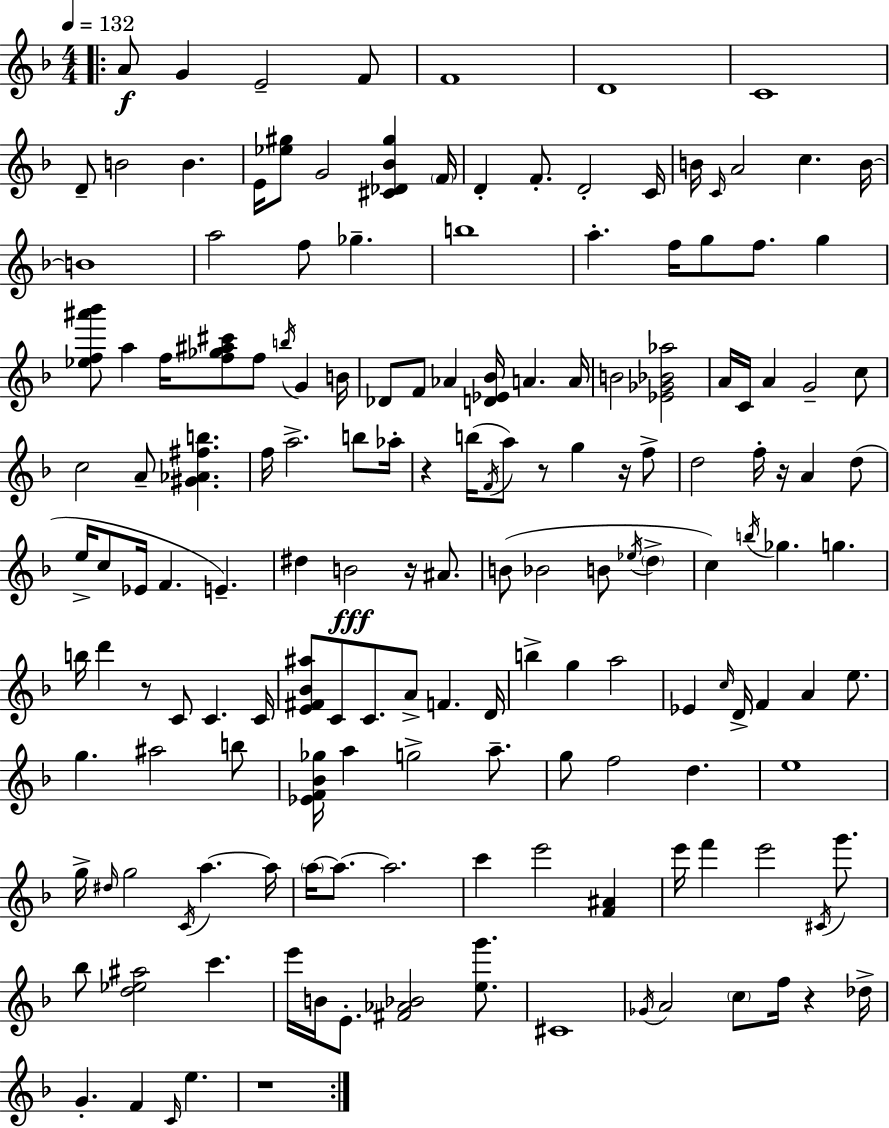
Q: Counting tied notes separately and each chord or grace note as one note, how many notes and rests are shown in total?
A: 162